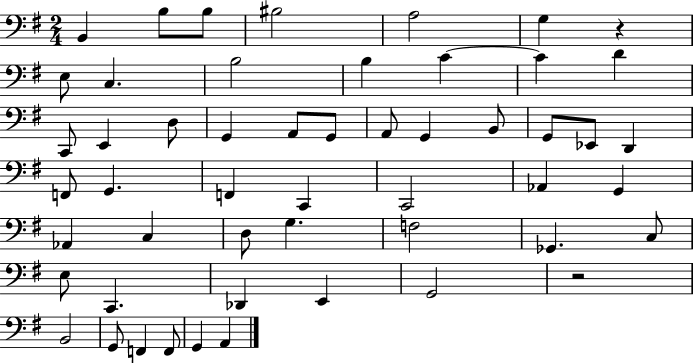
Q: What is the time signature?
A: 2/4